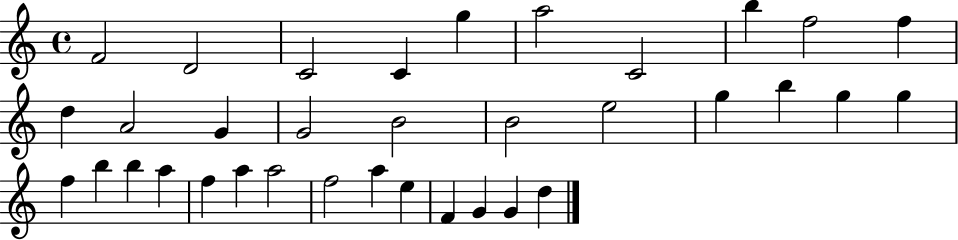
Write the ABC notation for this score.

X:1
T:
M:C
L:1/8
K:C
F4 D4 | C4 C2 g2 | a4 C4 | b2 f4 f2 |
d2 A4 G2 | G4 B4 | B4 e4 | g2 b2 g2 g2 |
f2 b2 b2 a2 | f2 a2 a4 | f4 a2 e2 | F2 G2 G2 d2 |]